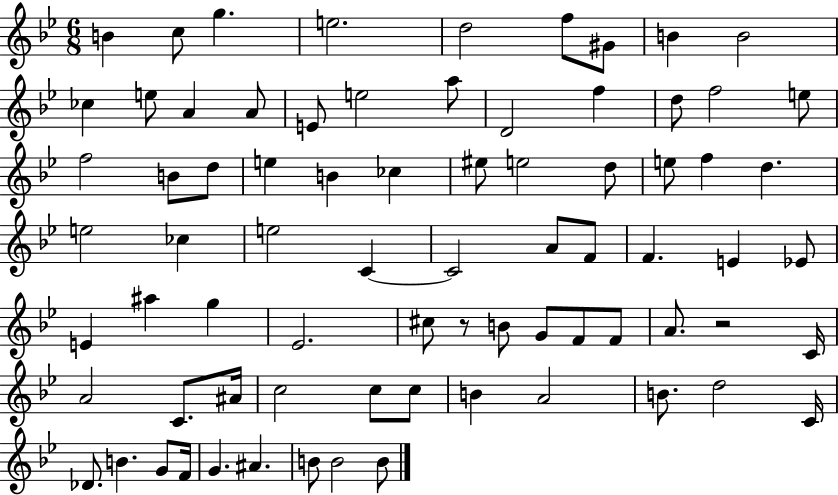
B4/q C5/e G5/q. E5/h. D5/h F5/e G#4/e B4/q B4/h Cb5/q E5/e A4/q A4/e E4/e E5/h A5/e D4/h F5/q D5/e F5/h E5/e F5/h B4/e D5/e E5/q B4/q Cb5/q E#5/e E5/h D5/e E5/e F5/q D5/q. E5/h Cb5/q E5/h C4/q C4/h A4/e F4/e F4/q. E4/q Eb4/e E4/q A#5/q G5/q Eb4/h. C#5/e R/e B4/e G4/e F4/e F4/e A4/e. R/h C4/s A4/h C4/e. A#4/s C5/h C5/e C5/e B4/q A4/h B4/e. D5/h C4/s Db4/e. B4/q. G4/e F4/s G4/q. A#4/q. B4/e B4/h B4/e